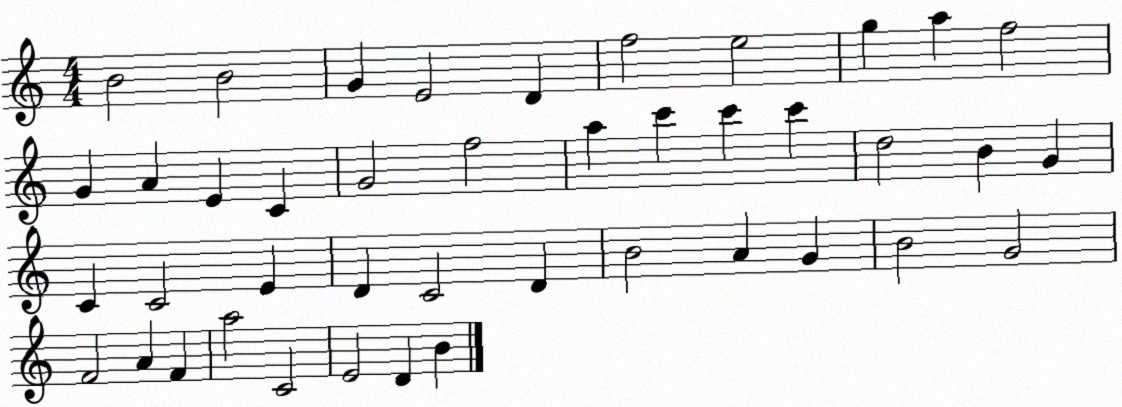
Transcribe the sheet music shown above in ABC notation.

X:1
T:
M:4/4
L:1/8
K:C
B4 B4 | G2 E4 D2 | f4 e4 | g2 a2 f4 |
G2 A2 E2 C2 | G4 f4 | a2 c'2 c'2 c'2 | d4 B2 G2 |
C2 C4 E2 | D2 C4 D2 | B4 A2 G2 | B4 G4 |
F4 A2 F2 | a4 C4 | E4 D2 B2 |]